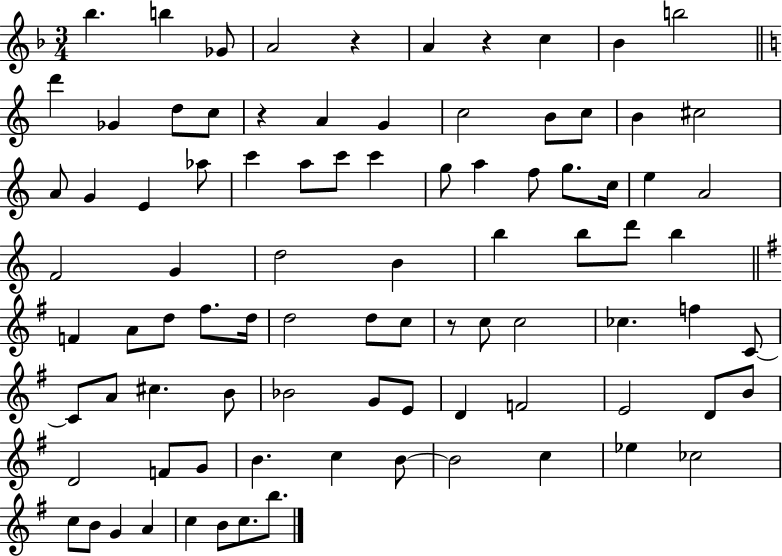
X:1
T:
M:3/4
L:1/8
K:F
b3 =b2 _G | A4 z2 | A2 z2 c2 | B2 =b4 ||
K:C
d'2 _G2 d c | z2 A2 G2 | c4 B c | B2 ^c4 |
A G2 E2 _a | c'2 a c' c'2 | g a2 f g3/2 c/2 | e2 A4 |
F4 G2 | d4 B2 | b2 b d' b2 ||
K:G
=F2 A d ^f3/2 d/2 | d4 d c | z c c4 | _c3 =f2 =C- |
C A ^c3 B | _B4 G E | D2 =F4 | E4 D B |
D4 =F G | B3 c2 B- | B4 c2 | _e2 _c4 |
c B G2 A2 | c2 B c3/2 b3/2 |]